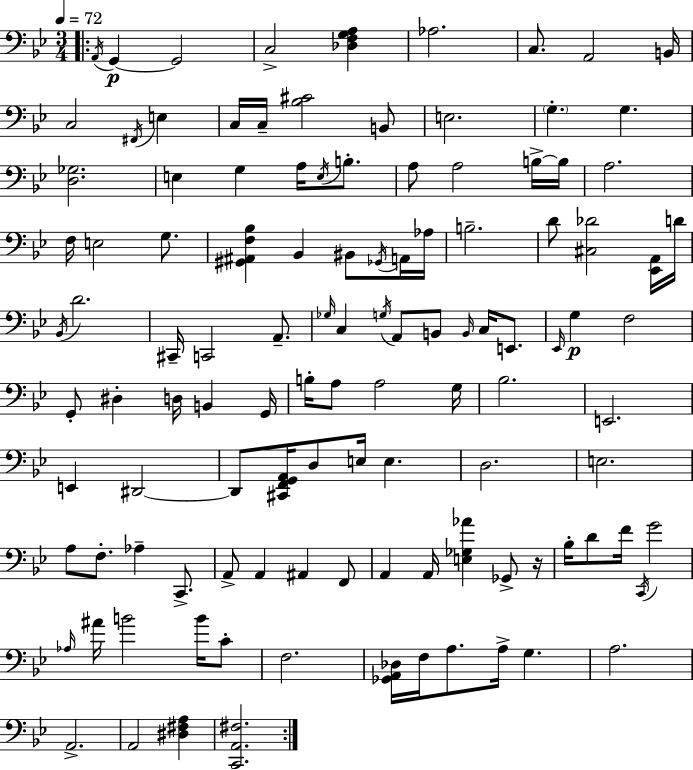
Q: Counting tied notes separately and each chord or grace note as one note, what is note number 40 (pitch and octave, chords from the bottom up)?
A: B3